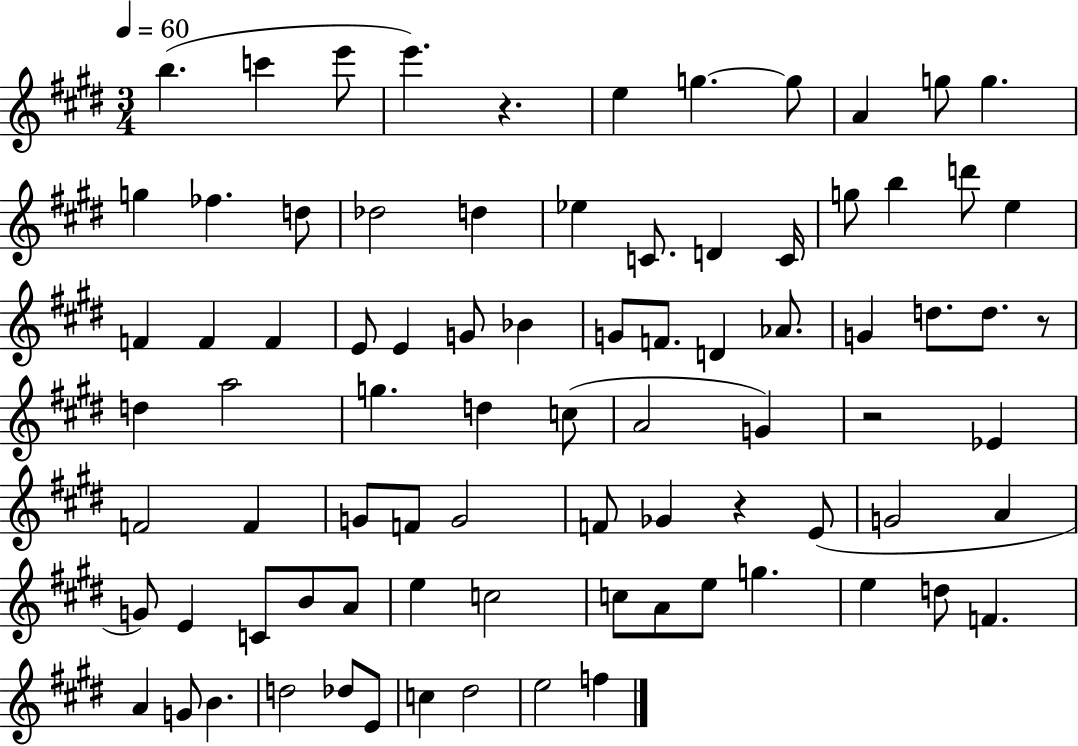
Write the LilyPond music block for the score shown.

{
  \clef treble
  \numericTimeSignature
  \time 3/4
  \key e \major
  \tempo 4 = 60
  b''4.( c'''4 e'''8 | e'''4.) r4. | e''4 g''4.~ g''8 | a'4 g''8 g''4. | \break g''4 fes''4. d''8 | des''2 d''4 | ees''4 c'8. d'4 c'16 | g''8 b''4 d'''8 e''4 | \break f'4 f'4 f'4 | e'8 e'4 g'8 bes'4 | g'8 f'8. d'4 aes'8. | g'4 d''8. d''8. r8 | \break d''4 a''2 | g''4. d''4 c''8( | a'2 g'4) | r2 ees'4 | \break f'2 f'4 | g'8 f'8 g'2 | f'8 ges'4 r4 e'8( | g'2 a'4 | \break g'8) e'4 c'8 b'8 a'8 | e''4 c''2 | c''8 a'8 e''8 g''4. | e''4 d''8 f'4. | \break a'4 g'8 b'4. | d''2 des''8 e'8 | c''4 dis''2 | e''2 f''4 | \break \bar "|."
}